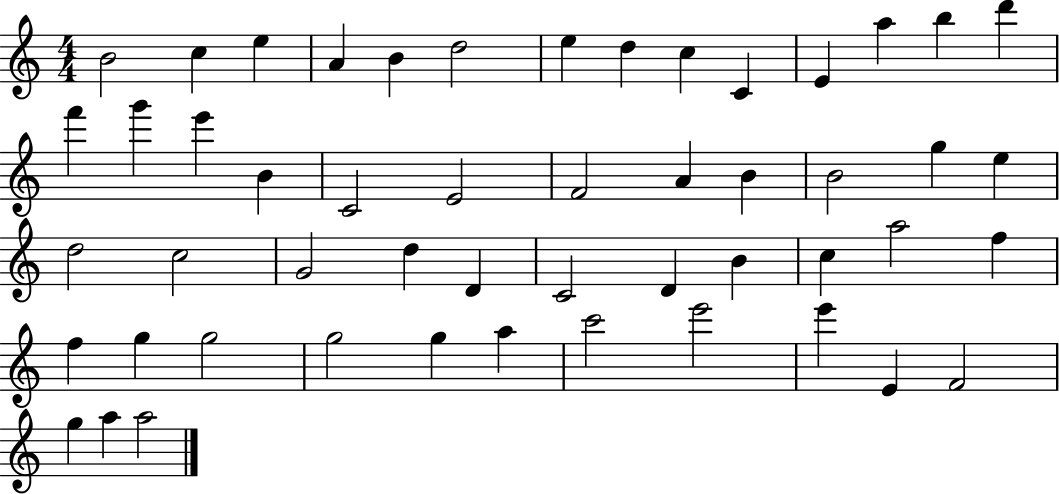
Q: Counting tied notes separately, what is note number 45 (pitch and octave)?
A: E6